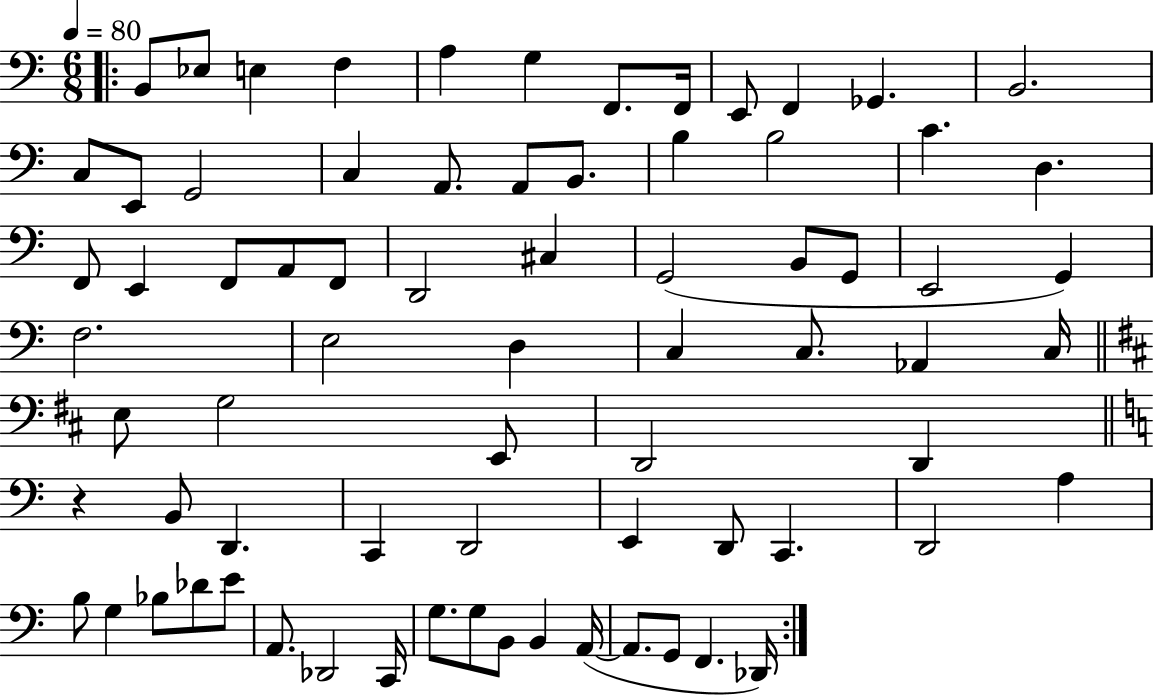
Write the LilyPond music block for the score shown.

{
  \clef bass
  \numericTimeSignature
  \time 6/8
  \key c \major
  \tempo 4 = 80
  \repeat volta 2 { \bar ".|:" b,8 ees8 e4 f4 | a4 g4 f,8. f,16 | e,8 f,4 ges,4. | b,2. | \break c8 e,8 g,2 | c4 a,8. a,8 b,8. | b4 b2 | c'4. d4. | \break f,8 e,4 f,8 a,8 f,8 | d,2 cis4 | g,2( b,8 g,8 | e,2 g,4) | \break f2. | e2 d4 | c4 c8. aes,4 c16 | \bar "||" \break \key b \minor e8 g2 e,8 | d,2 d,4 | \bar "||" \break \key c \major r4 b,8 d,4. | c,4 d,2 | e,4 d,8 c,4. | d,2 a4 | \break b8 g4 bes8 des'8 e'8 | a,8. des,2 c,16 | g8. g8 b,8 b,4 a,16~( | a,8. g,8 f,4. des,16) | \break }
}